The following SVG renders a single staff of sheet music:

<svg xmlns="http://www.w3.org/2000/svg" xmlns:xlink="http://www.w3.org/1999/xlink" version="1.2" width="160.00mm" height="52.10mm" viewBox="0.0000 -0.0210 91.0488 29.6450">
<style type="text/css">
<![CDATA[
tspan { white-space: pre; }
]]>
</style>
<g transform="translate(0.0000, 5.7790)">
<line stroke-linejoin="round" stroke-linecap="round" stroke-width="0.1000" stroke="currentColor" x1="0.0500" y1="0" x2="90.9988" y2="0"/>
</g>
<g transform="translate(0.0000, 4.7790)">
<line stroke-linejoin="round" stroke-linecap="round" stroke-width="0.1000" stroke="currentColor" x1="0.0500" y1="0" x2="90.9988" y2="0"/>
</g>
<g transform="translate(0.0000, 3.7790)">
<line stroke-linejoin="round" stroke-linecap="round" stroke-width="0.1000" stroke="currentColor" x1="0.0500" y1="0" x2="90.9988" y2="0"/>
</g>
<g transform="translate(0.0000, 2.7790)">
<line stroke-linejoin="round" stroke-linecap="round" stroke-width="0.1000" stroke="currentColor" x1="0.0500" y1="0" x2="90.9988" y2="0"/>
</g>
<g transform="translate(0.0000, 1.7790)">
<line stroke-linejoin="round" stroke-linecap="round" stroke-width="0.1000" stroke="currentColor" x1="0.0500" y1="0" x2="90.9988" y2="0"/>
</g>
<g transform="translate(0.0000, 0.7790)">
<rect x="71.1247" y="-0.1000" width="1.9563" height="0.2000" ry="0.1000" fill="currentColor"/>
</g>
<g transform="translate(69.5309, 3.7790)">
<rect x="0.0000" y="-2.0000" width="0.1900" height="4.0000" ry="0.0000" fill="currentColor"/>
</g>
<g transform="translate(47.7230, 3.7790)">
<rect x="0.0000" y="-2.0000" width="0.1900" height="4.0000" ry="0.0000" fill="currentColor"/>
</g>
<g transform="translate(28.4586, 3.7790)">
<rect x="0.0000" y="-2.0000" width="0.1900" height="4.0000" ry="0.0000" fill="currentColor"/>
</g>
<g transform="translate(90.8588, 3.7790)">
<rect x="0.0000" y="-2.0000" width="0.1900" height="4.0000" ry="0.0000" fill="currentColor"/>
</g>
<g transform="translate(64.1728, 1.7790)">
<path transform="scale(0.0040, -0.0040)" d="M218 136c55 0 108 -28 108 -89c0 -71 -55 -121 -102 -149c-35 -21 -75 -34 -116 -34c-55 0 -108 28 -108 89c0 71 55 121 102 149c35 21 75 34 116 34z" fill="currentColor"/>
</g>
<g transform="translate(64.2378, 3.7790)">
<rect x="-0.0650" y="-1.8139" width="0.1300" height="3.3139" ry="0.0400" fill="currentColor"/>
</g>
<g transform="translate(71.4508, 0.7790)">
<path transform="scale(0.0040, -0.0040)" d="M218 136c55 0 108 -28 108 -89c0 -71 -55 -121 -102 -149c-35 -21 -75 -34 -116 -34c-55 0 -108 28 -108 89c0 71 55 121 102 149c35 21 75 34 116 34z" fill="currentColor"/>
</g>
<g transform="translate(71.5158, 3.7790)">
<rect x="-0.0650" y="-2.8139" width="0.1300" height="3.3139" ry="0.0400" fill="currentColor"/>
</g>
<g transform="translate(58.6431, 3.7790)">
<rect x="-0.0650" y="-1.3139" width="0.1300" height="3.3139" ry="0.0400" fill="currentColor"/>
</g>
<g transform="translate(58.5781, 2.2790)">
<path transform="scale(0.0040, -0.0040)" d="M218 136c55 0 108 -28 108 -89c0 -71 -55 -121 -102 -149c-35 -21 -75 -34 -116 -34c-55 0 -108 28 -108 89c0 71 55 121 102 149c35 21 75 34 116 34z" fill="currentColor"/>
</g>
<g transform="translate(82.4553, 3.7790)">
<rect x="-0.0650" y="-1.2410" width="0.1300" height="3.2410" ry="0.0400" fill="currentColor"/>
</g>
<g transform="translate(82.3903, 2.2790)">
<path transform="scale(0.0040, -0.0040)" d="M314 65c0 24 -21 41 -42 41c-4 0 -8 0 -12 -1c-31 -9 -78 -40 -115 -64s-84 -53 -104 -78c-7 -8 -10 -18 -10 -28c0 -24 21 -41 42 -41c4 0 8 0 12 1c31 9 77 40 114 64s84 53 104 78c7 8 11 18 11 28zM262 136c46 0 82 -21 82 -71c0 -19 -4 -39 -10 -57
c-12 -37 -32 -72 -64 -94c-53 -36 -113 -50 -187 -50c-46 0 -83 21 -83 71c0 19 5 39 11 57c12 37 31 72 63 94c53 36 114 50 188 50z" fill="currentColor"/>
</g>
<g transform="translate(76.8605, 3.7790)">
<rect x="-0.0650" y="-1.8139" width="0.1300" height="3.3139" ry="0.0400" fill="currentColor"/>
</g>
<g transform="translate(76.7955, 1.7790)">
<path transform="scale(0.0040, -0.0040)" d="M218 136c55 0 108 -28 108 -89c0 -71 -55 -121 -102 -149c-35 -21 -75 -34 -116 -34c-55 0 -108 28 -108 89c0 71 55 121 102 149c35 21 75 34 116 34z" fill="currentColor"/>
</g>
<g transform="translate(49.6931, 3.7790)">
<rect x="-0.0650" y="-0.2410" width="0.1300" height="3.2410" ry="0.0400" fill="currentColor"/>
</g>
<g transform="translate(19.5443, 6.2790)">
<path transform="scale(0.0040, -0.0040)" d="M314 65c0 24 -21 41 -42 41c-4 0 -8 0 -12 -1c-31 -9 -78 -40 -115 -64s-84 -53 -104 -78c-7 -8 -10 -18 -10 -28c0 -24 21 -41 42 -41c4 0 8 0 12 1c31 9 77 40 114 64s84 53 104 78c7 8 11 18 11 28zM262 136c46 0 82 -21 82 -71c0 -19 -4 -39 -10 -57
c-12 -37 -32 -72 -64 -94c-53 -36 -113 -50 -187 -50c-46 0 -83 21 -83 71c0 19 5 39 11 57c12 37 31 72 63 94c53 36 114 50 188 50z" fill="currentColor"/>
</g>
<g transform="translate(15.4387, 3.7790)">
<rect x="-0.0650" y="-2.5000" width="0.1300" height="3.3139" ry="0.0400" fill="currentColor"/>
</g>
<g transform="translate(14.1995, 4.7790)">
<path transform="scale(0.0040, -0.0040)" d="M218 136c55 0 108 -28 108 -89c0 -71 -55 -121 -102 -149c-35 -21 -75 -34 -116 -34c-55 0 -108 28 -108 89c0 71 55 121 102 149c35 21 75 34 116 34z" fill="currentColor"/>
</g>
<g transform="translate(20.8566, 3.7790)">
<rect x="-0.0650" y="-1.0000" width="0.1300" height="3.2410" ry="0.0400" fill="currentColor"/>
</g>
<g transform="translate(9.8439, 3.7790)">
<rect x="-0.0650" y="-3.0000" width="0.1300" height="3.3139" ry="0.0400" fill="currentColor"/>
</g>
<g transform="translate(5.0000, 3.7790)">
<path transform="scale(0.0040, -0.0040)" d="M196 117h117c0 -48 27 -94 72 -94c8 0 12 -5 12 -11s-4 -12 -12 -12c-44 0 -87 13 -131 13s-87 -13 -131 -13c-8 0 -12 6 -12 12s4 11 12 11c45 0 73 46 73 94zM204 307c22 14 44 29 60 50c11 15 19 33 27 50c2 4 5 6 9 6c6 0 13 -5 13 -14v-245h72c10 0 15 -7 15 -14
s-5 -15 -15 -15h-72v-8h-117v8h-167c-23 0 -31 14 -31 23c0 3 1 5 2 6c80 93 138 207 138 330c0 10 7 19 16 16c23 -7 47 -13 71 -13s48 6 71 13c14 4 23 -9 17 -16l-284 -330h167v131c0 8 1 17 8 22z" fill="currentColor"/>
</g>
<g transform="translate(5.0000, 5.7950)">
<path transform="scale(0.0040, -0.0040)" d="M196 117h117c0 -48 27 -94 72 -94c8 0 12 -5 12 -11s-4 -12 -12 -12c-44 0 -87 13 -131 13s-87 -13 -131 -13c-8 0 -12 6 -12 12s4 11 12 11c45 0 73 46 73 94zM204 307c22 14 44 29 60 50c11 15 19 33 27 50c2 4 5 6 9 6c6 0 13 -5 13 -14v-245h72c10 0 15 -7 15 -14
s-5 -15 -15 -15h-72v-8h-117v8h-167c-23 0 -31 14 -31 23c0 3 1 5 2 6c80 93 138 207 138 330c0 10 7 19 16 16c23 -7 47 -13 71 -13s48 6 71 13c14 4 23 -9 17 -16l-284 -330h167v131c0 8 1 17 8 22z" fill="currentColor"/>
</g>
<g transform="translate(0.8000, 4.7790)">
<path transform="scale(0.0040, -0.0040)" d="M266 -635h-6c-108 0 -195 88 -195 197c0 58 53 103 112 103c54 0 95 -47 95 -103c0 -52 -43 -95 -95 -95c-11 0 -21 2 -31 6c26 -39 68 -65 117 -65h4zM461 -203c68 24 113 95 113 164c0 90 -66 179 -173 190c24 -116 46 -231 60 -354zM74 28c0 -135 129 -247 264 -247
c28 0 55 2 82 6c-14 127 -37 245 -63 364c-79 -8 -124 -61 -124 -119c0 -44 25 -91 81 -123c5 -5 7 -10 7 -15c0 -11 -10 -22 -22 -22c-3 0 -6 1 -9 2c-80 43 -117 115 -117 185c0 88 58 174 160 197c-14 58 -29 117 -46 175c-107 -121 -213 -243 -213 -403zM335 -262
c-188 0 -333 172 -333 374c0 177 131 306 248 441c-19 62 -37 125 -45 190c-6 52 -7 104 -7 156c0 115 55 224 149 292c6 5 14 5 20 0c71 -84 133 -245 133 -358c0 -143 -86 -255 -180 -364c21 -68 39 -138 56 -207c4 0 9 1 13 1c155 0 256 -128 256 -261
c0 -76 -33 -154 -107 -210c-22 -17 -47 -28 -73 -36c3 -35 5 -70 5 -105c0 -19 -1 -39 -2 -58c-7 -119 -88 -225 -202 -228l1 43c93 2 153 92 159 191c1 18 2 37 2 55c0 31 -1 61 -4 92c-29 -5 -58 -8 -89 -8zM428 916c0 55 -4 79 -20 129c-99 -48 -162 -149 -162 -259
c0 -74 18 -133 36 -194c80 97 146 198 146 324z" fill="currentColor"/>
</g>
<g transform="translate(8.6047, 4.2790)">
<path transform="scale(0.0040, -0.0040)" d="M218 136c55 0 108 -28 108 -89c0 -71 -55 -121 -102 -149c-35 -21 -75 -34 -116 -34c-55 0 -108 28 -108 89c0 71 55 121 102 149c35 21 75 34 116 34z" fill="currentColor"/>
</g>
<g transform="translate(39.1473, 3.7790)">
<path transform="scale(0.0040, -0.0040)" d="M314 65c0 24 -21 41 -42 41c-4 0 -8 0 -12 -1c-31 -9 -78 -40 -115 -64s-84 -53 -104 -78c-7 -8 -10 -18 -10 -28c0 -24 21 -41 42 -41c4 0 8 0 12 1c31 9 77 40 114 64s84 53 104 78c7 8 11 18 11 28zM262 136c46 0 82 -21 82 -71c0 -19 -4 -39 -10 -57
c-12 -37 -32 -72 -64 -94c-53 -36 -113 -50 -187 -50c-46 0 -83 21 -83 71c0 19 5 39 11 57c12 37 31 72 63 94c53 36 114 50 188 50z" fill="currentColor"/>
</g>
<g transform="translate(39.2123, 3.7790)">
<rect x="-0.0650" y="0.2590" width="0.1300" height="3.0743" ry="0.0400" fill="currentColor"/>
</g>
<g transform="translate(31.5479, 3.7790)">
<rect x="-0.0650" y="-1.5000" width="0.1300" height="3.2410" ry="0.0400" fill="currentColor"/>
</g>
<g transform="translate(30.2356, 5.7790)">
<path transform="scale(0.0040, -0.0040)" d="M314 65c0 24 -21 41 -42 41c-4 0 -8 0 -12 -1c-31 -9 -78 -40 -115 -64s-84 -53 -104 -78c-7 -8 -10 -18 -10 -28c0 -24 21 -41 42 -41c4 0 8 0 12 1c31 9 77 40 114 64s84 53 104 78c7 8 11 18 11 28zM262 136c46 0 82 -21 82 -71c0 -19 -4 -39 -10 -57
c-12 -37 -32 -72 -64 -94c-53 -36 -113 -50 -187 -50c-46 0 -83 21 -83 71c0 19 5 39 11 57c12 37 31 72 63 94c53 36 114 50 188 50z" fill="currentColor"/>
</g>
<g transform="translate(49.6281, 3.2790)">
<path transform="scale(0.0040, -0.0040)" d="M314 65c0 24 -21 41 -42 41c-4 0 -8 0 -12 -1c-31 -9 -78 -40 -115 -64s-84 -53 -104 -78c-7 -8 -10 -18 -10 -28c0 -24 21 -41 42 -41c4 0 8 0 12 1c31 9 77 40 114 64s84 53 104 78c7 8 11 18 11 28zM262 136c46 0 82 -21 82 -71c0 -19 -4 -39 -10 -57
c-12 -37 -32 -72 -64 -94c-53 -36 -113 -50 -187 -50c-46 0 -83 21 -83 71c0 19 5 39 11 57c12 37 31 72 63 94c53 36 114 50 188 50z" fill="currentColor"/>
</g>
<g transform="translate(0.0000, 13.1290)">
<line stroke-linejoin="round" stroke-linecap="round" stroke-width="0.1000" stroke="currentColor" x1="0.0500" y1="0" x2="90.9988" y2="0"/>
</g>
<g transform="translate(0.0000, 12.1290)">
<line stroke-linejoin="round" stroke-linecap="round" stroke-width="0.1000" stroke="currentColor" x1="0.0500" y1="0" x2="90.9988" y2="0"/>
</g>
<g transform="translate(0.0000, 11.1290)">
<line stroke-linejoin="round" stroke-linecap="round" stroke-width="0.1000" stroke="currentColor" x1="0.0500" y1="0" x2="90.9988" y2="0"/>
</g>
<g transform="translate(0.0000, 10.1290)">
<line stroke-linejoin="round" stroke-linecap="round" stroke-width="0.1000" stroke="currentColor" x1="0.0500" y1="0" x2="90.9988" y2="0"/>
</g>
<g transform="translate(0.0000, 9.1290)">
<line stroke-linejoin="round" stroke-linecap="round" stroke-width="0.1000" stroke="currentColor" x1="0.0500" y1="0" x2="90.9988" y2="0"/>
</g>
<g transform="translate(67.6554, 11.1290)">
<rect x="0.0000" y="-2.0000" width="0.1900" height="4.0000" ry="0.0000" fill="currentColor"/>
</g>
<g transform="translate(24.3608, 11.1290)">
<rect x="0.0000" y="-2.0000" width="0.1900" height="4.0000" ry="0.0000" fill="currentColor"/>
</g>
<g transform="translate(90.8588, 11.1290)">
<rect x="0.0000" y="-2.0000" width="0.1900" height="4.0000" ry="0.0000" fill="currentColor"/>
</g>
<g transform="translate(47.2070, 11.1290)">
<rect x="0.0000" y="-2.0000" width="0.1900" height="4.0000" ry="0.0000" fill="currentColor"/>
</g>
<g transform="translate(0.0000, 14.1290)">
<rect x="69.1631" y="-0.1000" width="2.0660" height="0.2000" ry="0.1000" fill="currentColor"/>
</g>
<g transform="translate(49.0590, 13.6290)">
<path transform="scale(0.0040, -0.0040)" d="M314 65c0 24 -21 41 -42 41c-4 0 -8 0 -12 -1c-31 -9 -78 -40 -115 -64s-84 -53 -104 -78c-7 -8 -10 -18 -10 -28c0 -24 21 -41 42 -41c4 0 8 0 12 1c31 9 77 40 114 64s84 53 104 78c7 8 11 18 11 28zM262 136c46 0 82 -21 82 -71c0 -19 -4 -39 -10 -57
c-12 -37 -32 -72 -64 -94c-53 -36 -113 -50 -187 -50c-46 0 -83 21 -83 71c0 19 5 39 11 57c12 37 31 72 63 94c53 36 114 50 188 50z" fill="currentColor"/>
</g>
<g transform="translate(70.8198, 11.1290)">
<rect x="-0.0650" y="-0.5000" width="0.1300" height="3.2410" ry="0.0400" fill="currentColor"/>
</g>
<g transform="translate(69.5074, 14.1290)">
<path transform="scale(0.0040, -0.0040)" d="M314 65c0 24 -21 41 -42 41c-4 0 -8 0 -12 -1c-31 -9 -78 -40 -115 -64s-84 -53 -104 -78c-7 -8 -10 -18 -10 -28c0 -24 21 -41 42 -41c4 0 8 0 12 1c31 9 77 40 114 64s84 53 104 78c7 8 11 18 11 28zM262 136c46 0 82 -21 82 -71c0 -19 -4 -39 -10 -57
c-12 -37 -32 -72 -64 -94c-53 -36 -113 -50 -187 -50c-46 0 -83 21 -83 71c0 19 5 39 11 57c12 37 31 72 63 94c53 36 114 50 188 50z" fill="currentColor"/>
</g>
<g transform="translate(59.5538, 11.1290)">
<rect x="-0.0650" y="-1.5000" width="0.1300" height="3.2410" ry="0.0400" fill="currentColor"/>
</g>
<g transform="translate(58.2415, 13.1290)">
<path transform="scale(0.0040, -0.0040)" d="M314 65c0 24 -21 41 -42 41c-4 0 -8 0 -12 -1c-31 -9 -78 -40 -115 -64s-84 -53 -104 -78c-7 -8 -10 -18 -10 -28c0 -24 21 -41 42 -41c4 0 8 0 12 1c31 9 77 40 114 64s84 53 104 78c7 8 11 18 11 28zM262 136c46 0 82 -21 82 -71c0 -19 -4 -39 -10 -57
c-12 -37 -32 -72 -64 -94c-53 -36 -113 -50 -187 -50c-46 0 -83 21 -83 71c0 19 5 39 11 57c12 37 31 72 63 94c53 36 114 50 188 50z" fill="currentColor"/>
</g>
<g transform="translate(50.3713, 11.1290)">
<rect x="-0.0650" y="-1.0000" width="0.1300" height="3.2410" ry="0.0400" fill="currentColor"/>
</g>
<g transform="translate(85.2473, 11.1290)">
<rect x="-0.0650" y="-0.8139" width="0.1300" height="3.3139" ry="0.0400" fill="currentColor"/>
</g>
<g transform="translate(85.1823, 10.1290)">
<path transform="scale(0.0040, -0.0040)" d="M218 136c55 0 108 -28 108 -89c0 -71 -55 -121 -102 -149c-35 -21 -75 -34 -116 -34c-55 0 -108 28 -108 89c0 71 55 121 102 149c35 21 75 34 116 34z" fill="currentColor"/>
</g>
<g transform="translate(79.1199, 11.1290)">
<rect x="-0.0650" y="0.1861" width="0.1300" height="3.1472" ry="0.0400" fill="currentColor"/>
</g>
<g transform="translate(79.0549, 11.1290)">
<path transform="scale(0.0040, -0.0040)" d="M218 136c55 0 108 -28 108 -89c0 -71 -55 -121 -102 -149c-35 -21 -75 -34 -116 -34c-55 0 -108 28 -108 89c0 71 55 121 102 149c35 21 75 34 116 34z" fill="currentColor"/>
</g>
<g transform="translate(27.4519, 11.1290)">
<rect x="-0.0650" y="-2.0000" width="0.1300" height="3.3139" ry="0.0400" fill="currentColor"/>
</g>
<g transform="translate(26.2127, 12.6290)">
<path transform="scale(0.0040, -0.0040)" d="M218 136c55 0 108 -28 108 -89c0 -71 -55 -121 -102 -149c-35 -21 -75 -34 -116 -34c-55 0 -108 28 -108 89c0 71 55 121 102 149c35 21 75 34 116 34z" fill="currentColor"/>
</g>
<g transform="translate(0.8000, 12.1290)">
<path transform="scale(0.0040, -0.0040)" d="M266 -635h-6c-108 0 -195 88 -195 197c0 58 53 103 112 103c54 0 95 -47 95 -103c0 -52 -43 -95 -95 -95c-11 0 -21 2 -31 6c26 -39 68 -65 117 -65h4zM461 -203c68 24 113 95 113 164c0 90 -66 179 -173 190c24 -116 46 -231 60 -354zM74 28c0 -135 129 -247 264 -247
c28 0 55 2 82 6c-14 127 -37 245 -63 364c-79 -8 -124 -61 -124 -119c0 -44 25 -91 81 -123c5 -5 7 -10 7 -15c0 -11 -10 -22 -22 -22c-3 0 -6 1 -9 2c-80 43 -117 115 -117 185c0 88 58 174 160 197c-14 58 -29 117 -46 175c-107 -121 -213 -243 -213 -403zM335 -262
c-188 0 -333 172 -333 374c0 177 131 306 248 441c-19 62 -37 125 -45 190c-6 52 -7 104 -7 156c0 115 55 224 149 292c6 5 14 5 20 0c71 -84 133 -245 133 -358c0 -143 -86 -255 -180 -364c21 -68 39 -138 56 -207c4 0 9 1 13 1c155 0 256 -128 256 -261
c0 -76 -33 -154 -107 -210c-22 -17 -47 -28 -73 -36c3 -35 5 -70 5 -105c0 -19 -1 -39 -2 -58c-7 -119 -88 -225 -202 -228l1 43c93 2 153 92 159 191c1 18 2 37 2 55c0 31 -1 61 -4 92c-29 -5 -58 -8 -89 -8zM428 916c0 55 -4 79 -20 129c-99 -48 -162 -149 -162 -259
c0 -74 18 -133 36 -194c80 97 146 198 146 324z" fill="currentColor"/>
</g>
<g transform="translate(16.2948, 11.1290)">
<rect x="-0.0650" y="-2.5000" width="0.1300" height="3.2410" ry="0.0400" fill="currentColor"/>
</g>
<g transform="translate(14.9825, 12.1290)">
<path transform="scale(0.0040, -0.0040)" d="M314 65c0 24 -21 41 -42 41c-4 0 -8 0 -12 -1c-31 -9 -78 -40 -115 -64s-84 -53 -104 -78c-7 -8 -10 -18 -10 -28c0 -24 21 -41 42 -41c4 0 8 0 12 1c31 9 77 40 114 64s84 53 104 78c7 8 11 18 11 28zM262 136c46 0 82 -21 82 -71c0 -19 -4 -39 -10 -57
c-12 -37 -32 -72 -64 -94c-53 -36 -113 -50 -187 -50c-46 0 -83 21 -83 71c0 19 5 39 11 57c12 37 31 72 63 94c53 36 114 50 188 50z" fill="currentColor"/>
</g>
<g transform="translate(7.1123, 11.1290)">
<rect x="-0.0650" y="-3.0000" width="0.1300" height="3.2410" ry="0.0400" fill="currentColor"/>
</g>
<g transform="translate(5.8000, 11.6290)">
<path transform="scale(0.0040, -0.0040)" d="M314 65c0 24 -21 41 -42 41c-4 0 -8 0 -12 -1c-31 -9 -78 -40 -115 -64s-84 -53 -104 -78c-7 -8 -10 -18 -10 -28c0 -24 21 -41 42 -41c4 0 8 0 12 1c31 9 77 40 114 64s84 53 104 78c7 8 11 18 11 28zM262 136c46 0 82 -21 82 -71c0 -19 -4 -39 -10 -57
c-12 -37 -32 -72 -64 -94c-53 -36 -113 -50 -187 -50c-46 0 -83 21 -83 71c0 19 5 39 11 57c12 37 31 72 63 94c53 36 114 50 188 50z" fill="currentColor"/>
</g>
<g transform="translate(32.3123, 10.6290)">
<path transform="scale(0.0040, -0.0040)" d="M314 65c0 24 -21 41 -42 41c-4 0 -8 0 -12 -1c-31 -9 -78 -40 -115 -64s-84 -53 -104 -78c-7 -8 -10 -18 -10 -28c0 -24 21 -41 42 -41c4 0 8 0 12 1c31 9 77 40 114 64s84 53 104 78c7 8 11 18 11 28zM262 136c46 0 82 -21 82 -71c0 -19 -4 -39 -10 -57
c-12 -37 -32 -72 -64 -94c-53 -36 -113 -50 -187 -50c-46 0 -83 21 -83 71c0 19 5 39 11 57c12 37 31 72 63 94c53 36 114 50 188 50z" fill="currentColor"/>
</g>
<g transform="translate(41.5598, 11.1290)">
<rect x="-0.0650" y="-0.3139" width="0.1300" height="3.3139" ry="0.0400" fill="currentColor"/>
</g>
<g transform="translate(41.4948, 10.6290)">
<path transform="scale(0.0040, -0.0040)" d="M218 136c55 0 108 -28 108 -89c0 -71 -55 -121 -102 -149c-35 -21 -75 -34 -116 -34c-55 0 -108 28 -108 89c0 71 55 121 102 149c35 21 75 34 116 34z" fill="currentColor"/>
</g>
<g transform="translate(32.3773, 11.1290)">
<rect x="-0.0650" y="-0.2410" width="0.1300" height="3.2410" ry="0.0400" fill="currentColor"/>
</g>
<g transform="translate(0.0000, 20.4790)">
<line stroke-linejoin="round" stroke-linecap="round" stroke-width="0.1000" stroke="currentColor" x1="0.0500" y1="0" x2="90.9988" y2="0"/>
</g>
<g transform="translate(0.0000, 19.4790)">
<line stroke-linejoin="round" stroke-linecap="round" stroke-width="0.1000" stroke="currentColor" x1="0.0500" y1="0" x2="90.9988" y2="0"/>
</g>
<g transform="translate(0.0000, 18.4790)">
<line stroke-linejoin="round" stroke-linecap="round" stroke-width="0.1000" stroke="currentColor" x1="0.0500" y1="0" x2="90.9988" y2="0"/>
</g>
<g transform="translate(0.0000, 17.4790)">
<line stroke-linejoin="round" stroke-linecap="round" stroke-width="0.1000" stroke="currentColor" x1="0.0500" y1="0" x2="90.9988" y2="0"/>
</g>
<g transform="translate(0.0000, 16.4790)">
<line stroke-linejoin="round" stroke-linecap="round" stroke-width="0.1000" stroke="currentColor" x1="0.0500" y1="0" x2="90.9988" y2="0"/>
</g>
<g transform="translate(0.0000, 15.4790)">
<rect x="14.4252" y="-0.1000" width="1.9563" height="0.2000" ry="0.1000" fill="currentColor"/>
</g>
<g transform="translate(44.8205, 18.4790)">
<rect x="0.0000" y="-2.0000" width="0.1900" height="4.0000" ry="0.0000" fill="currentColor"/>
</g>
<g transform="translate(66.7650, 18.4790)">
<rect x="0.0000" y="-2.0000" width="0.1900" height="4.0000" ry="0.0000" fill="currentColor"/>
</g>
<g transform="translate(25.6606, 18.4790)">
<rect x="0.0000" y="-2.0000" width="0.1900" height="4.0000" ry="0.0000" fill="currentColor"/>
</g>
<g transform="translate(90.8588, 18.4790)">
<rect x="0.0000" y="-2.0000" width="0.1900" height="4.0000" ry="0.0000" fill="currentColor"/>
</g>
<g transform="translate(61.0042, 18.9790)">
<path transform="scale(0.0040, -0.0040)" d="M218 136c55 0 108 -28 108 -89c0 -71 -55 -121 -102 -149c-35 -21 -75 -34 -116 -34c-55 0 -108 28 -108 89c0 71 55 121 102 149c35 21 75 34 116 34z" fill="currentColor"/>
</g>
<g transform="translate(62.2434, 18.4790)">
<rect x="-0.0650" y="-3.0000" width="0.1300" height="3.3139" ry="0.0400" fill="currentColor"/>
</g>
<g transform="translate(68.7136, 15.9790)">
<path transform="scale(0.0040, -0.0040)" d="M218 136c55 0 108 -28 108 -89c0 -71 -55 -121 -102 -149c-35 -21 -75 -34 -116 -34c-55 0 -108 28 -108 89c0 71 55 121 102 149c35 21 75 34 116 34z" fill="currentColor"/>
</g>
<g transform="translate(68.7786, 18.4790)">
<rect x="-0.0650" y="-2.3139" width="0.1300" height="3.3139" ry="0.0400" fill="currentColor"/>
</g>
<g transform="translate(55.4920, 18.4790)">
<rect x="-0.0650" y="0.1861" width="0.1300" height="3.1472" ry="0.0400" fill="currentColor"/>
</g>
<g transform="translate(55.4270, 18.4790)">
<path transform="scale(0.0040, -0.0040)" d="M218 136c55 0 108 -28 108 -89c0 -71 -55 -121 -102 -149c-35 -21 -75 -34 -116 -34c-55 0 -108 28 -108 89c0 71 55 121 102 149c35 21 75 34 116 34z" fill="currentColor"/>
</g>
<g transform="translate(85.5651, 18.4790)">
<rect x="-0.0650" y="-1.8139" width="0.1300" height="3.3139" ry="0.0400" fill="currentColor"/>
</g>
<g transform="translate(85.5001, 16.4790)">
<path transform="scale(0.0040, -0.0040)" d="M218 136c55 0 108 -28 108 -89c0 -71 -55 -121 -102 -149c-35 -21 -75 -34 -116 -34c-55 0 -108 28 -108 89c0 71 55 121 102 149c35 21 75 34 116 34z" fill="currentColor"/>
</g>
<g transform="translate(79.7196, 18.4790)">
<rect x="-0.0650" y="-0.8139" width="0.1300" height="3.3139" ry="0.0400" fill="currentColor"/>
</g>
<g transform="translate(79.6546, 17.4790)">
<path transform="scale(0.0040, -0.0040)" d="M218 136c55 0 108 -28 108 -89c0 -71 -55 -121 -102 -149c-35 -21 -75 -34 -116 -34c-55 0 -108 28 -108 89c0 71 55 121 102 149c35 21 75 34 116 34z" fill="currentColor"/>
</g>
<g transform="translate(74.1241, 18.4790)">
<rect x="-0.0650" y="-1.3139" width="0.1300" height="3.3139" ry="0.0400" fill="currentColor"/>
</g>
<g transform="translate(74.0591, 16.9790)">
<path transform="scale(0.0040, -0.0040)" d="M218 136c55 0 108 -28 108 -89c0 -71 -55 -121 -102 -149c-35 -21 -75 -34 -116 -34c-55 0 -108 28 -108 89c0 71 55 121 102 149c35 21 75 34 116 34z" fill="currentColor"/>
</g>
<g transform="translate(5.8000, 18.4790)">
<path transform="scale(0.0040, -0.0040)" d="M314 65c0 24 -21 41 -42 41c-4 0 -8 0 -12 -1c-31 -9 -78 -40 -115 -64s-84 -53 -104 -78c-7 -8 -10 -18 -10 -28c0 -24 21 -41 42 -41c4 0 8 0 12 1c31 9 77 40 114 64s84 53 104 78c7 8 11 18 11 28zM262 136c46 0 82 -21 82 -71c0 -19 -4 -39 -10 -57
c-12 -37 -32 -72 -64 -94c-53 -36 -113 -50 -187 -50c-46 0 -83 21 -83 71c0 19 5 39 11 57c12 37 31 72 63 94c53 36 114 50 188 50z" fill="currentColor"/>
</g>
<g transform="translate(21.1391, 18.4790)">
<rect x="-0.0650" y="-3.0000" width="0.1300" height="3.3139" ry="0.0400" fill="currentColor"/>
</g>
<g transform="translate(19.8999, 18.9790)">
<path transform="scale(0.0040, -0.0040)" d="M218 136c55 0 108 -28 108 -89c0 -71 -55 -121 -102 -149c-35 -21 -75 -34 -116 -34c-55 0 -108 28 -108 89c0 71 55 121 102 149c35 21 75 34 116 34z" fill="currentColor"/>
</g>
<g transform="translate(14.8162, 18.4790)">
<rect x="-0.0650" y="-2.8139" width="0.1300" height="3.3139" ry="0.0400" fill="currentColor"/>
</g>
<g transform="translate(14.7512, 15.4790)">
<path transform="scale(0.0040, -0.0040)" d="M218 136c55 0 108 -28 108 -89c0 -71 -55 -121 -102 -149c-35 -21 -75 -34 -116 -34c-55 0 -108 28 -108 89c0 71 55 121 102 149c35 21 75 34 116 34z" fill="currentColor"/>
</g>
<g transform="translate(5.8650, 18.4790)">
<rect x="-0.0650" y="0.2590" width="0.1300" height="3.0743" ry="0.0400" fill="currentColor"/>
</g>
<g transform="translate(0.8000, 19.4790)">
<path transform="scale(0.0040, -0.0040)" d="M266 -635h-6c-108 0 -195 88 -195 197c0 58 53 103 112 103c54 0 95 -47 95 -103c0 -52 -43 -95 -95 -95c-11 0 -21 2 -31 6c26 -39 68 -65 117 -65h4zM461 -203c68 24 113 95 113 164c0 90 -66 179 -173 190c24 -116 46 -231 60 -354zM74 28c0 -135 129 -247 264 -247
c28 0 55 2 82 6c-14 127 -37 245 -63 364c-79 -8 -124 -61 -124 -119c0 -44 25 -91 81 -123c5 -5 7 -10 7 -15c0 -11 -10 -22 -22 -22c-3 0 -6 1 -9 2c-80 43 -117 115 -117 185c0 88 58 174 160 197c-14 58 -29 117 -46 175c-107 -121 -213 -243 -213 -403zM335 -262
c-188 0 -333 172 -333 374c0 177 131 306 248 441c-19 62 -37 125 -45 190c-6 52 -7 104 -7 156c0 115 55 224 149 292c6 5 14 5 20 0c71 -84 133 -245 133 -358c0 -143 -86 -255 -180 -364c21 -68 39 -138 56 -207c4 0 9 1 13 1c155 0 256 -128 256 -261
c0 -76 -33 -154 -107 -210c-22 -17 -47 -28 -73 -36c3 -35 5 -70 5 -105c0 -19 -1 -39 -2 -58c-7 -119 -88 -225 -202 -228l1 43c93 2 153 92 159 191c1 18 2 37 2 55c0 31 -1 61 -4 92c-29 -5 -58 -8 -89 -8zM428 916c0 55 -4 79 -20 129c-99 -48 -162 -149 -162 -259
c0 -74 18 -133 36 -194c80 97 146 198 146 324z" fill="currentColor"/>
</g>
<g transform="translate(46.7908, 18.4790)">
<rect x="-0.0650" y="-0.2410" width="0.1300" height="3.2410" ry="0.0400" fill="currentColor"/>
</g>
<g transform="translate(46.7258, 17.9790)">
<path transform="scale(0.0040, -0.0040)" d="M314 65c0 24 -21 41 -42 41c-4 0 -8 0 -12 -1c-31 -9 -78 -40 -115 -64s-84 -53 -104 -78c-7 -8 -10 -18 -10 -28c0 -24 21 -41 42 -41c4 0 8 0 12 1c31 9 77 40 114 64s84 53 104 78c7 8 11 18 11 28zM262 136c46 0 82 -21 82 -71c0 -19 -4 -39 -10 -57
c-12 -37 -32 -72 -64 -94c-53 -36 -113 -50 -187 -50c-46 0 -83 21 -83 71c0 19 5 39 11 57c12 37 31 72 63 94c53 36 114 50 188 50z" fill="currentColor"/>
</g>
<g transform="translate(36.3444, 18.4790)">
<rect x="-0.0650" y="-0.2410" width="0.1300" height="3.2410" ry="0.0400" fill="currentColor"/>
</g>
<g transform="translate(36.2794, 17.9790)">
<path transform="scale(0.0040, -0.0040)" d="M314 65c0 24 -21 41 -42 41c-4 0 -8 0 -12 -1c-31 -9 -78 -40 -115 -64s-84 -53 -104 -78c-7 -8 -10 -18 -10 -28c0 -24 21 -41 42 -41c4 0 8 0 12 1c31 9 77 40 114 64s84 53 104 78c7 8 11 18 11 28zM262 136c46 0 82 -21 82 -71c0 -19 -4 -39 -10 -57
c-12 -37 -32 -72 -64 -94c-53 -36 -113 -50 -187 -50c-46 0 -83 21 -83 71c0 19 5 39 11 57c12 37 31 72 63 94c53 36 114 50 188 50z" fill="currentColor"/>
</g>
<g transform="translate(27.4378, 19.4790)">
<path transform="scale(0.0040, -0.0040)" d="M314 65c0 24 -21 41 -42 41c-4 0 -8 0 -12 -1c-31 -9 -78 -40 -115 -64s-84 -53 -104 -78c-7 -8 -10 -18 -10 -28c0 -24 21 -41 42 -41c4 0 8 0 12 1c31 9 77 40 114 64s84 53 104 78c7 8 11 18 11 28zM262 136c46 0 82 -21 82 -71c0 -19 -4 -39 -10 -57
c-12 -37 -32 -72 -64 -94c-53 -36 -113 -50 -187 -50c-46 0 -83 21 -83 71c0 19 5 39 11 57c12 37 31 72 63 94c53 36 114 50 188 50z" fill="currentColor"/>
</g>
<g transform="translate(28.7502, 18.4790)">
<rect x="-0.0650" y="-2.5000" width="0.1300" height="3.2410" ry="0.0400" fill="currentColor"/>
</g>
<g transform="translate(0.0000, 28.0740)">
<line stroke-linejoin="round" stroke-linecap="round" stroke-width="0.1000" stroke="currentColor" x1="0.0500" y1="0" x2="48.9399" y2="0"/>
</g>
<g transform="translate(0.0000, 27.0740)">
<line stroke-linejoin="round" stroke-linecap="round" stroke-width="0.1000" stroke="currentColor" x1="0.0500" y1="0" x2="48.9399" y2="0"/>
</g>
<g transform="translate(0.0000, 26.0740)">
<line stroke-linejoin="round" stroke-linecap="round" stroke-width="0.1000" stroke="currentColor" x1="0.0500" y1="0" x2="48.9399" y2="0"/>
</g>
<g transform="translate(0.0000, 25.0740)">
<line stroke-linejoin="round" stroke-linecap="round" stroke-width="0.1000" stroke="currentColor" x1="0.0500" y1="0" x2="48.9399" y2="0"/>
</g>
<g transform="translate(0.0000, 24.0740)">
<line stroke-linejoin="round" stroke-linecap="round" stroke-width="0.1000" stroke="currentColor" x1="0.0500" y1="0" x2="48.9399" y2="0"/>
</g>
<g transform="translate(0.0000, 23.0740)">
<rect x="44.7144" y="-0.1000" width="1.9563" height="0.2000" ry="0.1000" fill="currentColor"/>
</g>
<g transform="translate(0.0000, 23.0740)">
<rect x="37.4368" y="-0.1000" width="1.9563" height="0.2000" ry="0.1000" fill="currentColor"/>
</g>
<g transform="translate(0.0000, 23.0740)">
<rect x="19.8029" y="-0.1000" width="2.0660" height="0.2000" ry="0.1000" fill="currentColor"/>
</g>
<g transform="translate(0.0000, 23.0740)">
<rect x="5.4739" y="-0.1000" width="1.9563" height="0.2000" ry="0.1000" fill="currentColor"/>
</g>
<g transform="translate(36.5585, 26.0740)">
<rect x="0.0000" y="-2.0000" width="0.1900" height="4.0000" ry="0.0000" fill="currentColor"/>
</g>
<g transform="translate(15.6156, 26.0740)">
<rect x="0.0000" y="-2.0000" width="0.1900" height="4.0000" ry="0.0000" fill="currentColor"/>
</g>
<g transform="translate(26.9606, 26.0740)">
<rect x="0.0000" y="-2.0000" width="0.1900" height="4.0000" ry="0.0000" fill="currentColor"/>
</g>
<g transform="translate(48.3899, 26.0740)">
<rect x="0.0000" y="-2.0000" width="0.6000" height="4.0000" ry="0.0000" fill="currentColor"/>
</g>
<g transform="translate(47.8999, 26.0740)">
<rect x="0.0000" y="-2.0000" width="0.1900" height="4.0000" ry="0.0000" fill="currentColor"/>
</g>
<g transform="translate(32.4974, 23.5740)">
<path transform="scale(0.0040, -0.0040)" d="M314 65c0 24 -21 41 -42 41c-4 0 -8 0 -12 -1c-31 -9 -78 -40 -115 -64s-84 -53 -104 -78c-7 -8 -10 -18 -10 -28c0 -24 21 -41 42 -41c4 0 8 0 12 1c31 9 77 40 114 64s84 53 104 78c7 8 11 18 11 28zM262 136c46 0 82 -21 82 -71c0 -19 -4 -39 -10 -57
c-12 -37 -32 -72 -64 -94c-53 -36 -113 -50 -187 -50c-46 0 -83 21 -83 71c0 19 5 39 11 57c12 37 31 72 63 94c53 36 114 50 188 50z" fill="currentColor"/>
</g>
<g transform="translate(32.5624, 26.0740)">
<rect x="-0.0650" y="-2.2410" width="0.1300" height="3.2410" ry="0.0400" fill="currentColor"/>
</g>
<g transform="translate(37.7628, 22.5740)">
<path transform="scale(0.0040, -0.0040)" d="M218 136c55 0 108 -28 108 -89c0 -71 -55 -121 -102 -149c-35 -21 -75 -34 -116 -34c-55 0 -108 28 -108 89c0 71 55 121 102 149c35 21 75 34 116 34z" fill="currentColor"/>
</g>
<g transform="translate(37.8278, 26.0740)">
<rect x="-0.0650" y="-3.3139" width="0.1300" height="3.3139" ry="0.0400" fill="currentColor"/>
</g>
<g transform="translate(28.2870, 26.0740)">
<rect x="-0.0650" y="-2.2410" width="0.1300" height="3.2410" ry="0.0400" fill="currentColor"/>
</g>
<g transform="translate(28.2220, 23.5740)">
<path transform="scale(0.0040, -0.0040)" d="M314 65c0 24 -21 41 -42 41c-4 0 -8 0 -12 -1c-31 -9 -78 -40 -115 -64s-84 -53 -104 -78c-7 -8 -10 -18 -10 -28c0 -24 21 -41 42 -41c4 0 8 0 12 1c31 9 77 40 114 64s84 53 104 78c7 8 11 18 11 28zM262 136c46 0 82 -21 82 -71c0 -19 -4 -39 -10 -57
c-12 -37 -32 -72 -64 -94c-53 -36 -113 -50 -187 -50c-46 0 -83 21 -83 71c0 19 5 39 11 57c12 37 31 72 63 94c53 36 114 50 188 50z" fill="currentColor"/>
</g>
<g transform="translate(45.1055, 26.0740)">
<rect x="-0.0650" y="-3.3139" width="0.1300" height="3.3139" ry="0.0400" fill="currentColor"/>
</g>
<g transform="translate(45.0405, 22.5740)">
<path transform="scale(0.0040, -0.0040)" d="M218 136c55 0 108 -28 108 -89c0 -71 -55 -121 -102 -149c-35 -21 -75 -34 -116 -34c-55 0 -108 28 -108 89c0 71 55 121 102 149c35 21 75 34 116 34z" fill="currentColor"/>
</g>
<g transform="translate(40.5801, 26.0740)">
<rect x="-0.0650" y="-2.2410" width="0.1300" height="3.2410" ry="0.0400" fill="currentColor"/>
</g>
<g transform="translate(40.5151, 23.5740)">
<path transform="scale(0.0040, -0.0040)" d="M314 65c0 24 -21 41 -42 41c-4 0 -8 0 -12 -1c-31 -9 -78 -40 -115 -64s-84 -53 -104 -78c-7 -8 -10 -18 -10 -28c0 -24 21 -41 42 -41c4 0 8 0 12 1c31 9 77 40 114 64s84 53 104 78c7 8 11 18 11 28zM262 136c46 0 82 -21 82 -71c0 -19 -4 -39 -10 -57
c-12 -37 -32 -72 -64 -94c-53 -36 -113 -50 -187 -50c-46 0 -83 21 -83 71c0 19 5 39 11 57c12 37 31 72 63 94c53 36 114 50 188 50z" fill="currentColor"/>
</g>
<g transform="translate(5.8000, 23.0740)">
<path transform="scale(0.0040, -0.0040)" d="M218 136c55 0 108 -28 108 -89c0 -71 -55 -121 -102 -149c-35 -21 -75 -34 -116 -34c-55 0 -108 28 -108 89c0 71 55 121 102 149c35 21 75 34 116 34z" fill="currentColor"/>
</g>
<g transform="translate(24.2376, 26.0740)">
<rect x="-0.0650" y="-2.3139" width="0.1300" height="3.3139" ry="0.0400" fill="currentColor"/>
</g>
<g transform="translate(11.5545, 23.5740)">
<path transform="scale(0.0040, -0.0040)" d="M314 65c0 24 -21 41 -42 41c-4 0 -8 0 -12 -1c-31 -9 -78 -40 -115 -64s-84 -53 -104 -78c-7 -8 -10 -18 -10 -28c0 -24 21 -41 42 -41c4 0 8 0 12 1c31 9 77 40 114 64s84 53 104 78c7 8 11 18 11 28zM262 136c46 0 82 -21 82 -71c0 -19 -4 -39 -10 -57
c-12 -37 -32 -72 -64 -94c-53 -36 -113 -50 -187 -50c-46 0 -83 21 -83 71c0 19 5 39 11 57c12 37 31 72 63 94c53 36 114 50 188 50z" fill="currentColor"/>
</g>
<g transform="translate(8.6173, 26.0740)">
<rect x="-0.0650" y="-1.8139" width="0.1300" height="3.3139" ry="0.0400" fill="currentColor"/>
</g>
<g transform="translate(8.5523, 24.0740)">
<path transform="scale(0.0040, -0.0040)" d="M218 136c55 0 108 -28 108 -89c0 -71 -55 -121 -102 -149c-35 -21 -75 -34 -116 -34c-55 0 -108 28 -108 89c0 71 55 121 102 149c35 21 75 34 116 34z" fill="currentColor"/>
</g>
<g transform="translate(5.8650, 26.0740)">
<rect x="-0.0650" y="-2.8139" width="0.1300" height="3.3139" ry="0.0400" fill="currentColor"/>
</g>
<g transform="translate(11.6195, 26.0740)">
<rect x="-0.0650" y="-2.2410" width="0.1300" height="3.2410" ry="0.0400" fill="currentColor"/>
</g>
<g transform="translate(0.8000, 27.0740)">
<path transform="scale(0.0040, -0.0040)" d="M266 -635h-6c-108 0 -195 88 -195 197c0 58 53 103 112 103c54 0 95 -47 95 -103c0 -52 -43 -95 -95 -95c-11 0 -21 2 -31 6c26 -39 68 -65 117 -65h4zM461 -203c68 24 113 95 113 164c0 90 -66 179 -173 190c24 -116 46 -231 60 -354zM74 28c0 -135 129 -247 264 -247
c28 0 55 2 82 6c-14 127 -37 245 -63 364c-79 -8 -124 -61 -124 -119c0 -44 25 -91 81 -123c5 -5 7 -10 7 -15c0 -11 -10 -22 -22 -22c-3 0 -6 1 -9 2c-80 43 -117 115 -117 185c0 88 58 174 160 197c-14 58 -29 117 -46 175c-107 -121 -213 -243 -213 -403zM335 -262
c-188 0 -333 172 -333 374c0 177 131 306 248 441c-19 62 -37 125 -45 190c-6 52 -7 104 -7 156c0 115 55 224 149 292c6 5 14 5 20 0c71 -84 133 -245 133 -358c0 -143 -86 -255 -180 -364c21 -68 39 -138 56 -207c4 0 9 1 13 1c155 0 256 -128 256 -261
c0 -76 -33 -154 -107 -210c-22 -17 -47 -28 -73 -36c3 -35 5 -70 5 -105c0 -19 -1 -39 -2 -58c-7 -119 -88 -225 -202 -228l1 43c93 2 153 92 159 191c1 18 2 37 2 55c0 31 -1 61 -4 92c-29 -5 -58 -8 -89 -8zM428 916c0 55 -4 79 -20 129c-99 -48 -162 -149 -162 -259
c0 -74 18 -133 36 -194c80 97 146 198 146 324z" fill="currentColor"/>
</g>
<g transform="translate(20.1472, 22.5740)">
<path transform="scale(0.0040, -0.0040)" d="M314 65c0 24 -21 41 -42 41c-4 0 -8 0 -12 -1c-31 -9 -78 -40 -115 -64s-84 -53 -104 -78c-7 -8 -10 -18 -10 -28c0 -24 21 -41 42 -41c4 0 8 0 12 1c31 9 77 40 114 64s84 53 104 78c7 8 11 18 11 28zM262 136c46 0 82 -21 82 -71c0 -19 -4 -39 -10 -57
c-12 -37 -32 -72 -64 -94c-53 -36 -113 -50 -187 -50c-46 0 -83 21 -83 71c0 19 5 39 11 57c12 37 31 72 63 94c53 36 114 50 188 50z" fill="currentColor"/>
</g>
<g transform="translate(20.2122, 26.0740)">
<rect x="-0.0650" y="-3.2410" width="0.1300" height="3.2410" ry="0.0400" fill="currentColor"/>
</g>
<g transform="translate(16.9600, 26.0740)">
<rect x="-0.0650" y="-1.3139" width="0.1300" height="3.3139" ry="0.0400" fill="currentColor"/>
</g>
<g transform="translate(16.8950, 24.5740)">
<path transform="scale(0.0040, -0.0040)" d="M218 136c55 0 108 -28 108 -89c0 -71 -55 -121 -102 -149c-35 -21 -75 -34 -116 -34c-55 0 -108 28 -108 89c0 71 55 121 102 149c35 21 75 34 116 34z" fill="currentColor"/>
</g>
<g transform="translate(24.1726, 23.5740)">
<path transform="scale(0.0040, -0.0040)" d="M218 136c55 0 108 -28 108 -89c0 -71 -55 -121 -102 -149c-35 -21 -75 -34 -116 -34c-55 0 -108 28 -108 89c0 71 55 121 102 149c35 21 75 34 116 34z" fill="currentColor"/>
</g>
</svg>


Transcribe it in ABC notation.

X:1
T:
M:4/4
L:1/8
K:C
A2 G2 D4 | E4 B4 | c4 e2 f2 | a2 f2 e4 |
A4 G4 | F2 c4 c2 | D4 E4 | C4 B2 d2 |
B4 a2 A2 | G4 c4 | c4 B2 A2 | g2 e2 d2 f2 |
a2 f2 g4 | e2 b4 g2 | g4 g4 | b2 g4 b2 |]